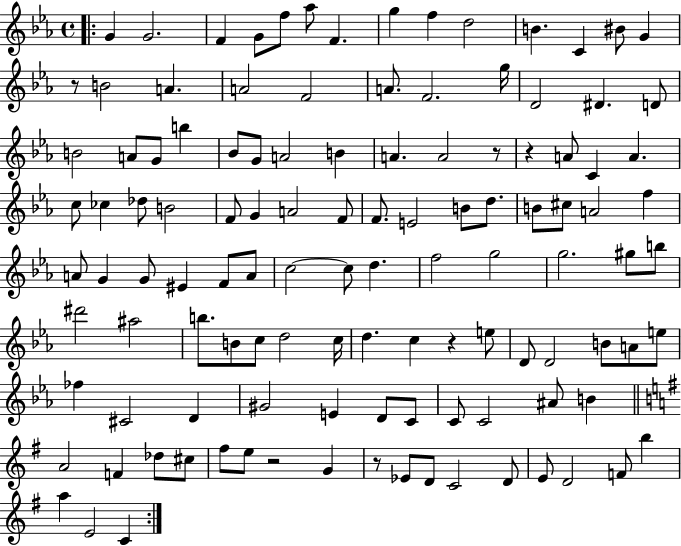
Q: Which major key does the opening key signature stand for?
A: Eb major